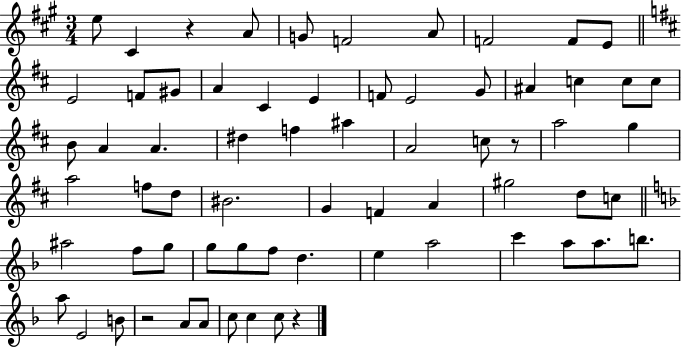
X:1
T:
M:3/4
L:1/8
K:A
e C2 z2 A | =G =F4 A | =F4 =F E ||
K:D
E4 =F ^G | A2 C2 E2 | =F E4 G | ^A2 =c2 =c =c |
B A2 A3 | ^d2 =f2 ^a2 | A4 =c z | a4 g2 |
a4 =f d | ^B6 | G2 =F2 A2 | ^g4 d =c ||
K:Dm
^a4 f g | g g f d3 | e2 a4 | c'2 a a3/2 =b3/2 |
a E4 =B | z4 A A | c c2 c z2 |]